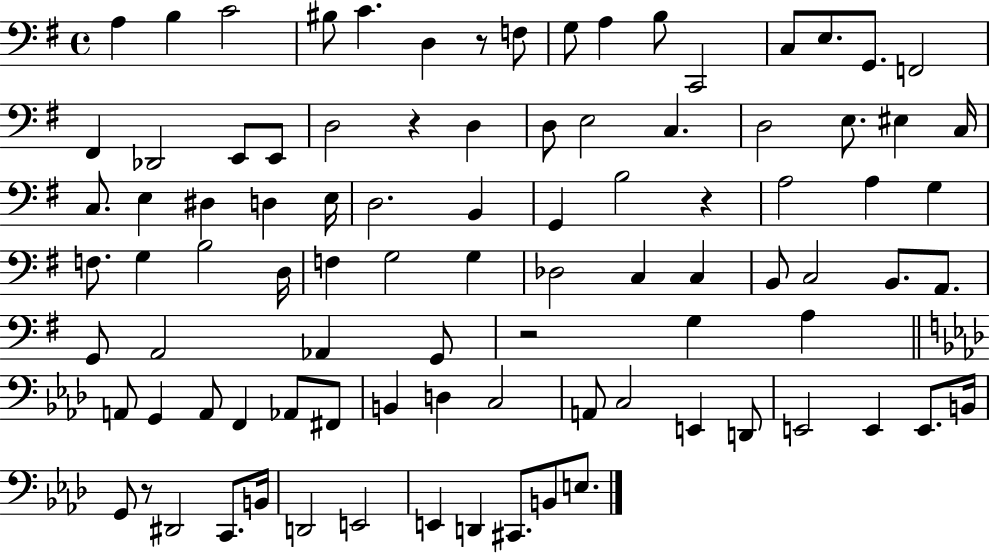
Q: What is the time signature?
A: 4/4